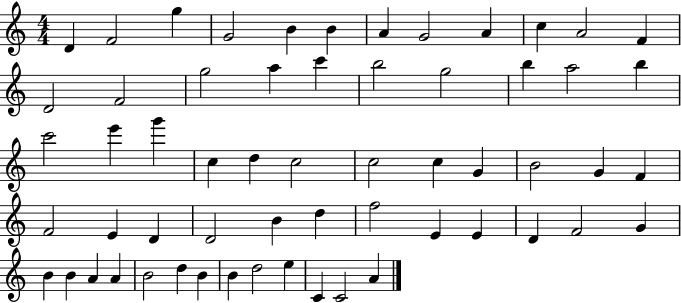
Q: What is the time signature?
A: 4/4